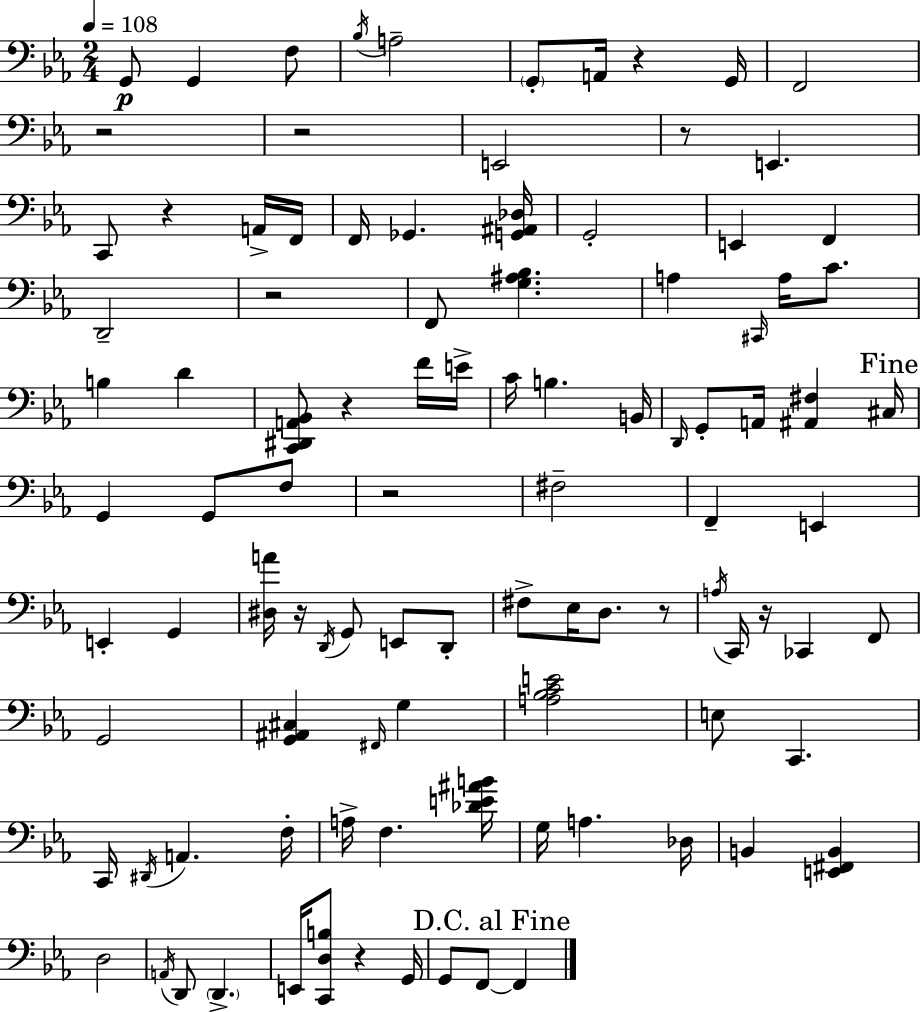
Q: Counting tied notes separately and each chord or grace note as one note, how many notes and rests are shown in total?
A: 101